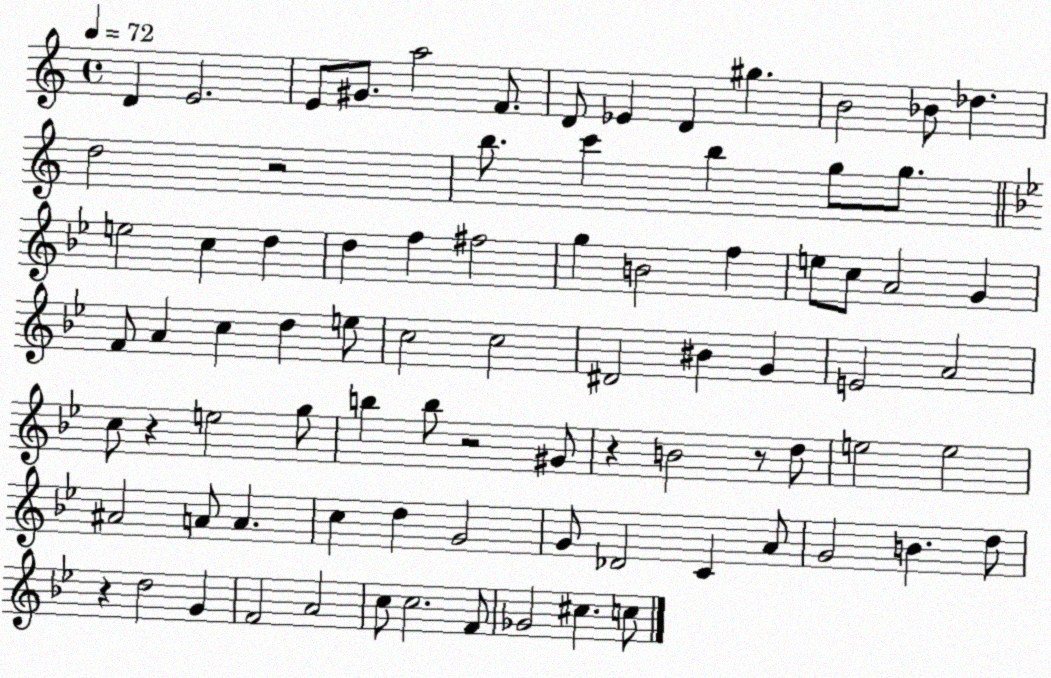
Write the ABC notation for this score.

X:1
T:
M:C
L:1/8
Q:1/4=72
K:C
D2 E6 | E ^G3/2 a4 F3/2 | D _E2 D2 ^g3 | B4 _B _d3 |
d4 z4 | b3/2 c'2 b2 g g3/2 ||
K:Bb
=e4 c2 d2 | d2 f2 ^f4 | g2 =B4 f2 | =e c A4 G2 |
F A2 c2 d2 =e | c4 c4 | ^D4 ^B2 G2 | =E4 A4 |
c z2 =e4 g | =b2 =b z4 ^G | z2 =B4 z d | =e4 =e4 |
^A4 =A =A3 | c2 d2 G4 | G _D4 C2 A | G4 =B3 d |
z2 d4 G2 | F4 A4 | c c6 F | _G4 ^c3 =c |]